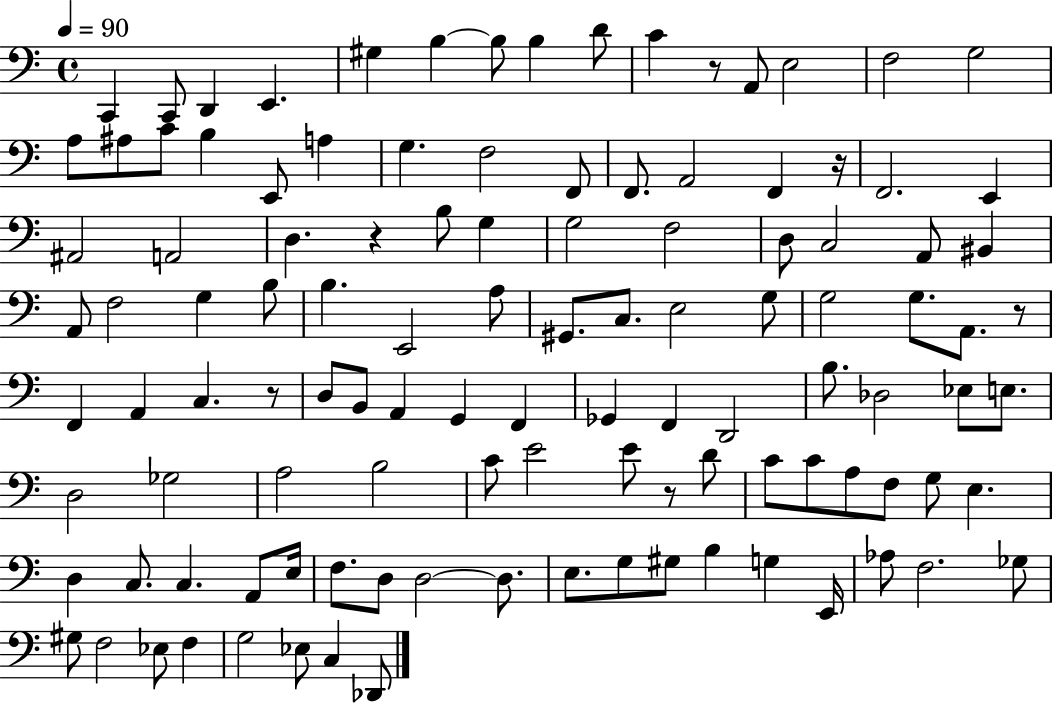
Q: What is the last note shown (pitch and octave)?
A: Db2